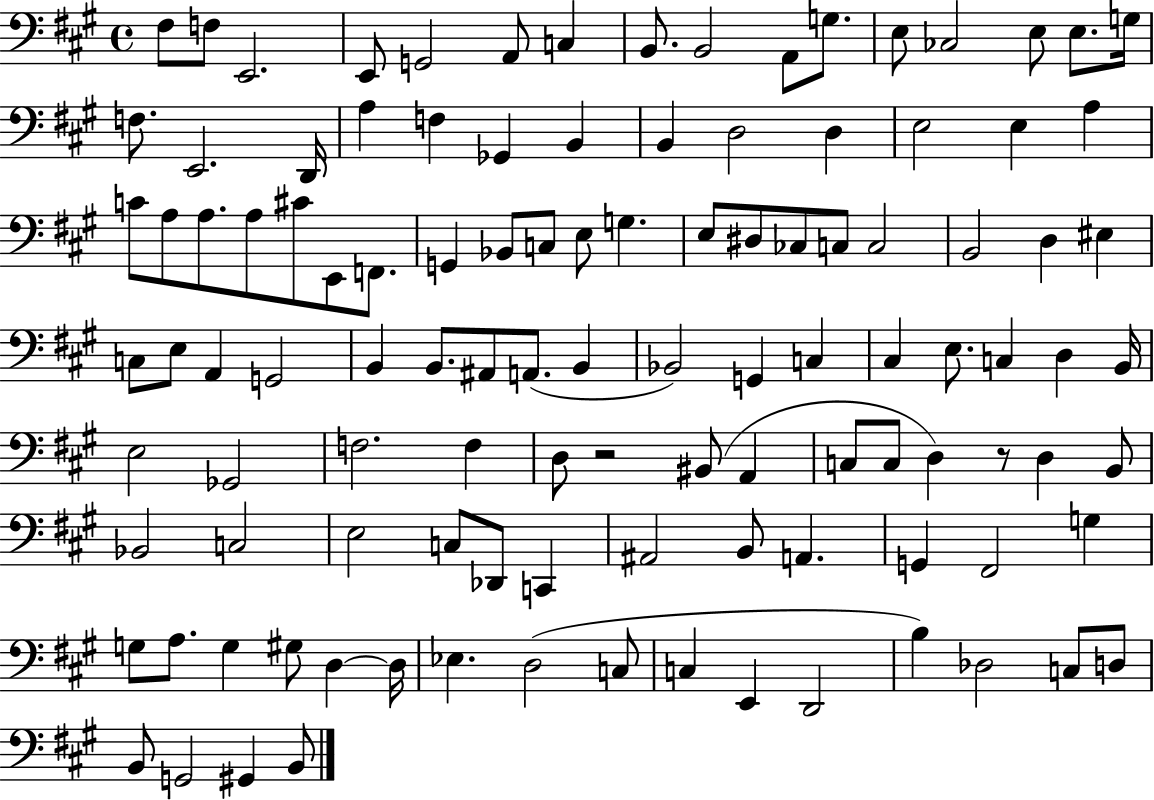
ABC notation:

X:1
T:
M:C
L:1/8
K:A clef=bass
F, =F, E,,6 | E,, =G,,4 A,, =C,2 | B,,3/2 B,,4 A,, =G,3/2 | E, _C,4 E, E,3/2 =G,/2 |
=F,3/2 E,,6 D,,/2 | A,2 =F,2 _G,,2 B,,2 | B,,2 D,4 D,2 | E,4 E,2 A,2 |
=C A, A,3/2 A, ^C E,, =F,,3/2 | =G,,2 _B,, =C, E, =G,3 | E, ^D, _C, =C, =C,4 | B,,4 D,2 ^E,2 |
=C, E, A,,2 =G,,4 | B,,2 B,,3/2 ^A,, (=A,,3/2 B,,2 | _B,,4) =G,,2 =C,2 | C,2 E,3/2 =C,2 D,2 B,,/2 |
E,4 _G,,4 | =F,6 =F,2 | D, z4 (^B,, A,,2 | =C, =C, D,2) z D,2 B,, |
_B,,4 =C,4 | E,4 =C, _D,, =C,,2 | ^A,,4 B,, =A,,3 | =G,,2 F,,4 =G,2 |
=G, A,3/2 =G,2 ^G, D,2- D,/2 | _E,3 (D,4 =C, | =C,2 E,,2 D,,4 | B,2) _D,4 =C, =D, |
B,, =G,,4 ^G,,2 B,, |]